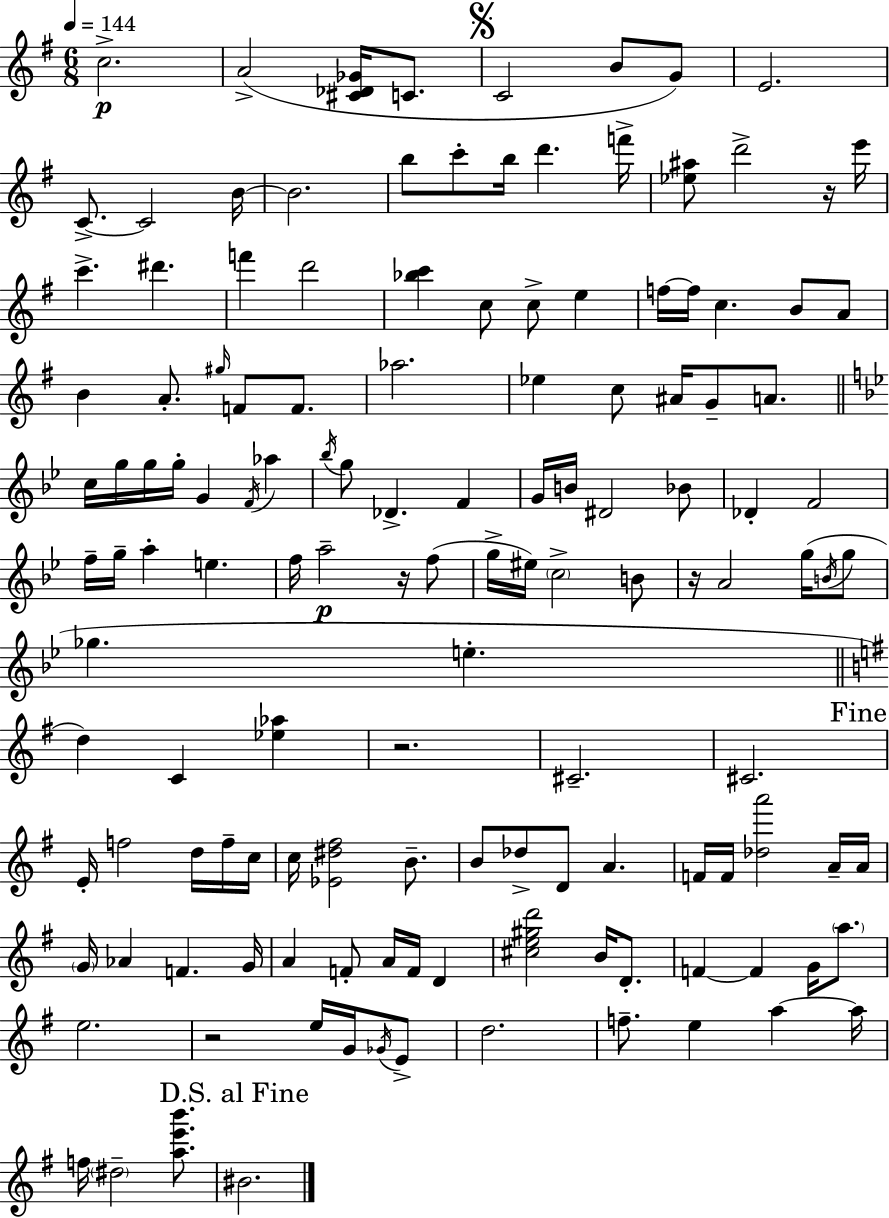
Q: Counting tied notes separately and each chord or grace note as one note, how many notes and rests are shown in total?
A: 135